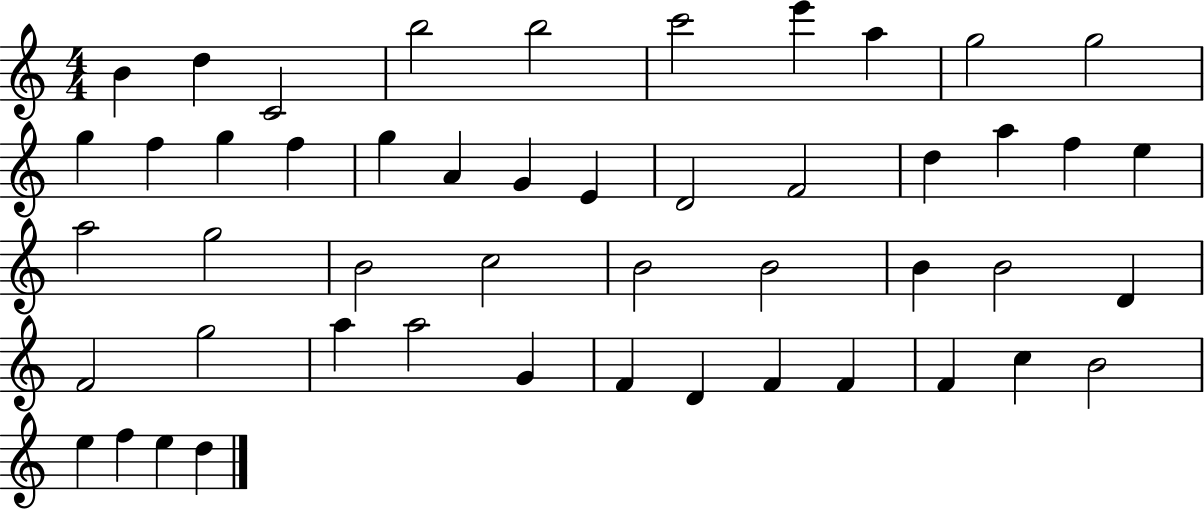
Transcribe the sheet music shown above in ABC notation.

X:1
T:
M:4/4
L:1/8
K:C
B2 d2 C4 | b4 b4 | c'4 e'2 a2 | g4 g4 |
g2 f2 g2 f2 | g2 A2 G2 E2 | D4 F4 | d2 a2 f2 e2 |
a4 g4 | B4 c4 | B4 B4 | B2 B4 D2 |
F4 g4 | a2 a4 G2 | F2 D2 F2 F2 | F2 c2 B4 |
e2 f2 e2 d2 |]